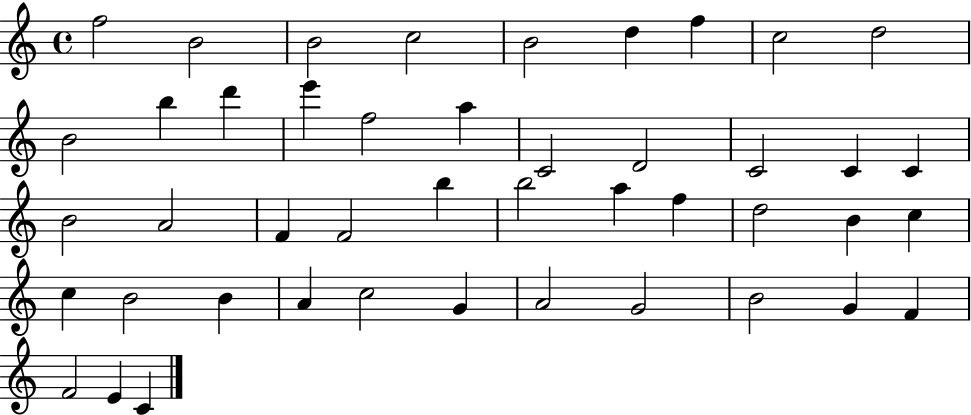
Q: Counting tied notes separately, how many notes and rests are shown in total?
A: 45